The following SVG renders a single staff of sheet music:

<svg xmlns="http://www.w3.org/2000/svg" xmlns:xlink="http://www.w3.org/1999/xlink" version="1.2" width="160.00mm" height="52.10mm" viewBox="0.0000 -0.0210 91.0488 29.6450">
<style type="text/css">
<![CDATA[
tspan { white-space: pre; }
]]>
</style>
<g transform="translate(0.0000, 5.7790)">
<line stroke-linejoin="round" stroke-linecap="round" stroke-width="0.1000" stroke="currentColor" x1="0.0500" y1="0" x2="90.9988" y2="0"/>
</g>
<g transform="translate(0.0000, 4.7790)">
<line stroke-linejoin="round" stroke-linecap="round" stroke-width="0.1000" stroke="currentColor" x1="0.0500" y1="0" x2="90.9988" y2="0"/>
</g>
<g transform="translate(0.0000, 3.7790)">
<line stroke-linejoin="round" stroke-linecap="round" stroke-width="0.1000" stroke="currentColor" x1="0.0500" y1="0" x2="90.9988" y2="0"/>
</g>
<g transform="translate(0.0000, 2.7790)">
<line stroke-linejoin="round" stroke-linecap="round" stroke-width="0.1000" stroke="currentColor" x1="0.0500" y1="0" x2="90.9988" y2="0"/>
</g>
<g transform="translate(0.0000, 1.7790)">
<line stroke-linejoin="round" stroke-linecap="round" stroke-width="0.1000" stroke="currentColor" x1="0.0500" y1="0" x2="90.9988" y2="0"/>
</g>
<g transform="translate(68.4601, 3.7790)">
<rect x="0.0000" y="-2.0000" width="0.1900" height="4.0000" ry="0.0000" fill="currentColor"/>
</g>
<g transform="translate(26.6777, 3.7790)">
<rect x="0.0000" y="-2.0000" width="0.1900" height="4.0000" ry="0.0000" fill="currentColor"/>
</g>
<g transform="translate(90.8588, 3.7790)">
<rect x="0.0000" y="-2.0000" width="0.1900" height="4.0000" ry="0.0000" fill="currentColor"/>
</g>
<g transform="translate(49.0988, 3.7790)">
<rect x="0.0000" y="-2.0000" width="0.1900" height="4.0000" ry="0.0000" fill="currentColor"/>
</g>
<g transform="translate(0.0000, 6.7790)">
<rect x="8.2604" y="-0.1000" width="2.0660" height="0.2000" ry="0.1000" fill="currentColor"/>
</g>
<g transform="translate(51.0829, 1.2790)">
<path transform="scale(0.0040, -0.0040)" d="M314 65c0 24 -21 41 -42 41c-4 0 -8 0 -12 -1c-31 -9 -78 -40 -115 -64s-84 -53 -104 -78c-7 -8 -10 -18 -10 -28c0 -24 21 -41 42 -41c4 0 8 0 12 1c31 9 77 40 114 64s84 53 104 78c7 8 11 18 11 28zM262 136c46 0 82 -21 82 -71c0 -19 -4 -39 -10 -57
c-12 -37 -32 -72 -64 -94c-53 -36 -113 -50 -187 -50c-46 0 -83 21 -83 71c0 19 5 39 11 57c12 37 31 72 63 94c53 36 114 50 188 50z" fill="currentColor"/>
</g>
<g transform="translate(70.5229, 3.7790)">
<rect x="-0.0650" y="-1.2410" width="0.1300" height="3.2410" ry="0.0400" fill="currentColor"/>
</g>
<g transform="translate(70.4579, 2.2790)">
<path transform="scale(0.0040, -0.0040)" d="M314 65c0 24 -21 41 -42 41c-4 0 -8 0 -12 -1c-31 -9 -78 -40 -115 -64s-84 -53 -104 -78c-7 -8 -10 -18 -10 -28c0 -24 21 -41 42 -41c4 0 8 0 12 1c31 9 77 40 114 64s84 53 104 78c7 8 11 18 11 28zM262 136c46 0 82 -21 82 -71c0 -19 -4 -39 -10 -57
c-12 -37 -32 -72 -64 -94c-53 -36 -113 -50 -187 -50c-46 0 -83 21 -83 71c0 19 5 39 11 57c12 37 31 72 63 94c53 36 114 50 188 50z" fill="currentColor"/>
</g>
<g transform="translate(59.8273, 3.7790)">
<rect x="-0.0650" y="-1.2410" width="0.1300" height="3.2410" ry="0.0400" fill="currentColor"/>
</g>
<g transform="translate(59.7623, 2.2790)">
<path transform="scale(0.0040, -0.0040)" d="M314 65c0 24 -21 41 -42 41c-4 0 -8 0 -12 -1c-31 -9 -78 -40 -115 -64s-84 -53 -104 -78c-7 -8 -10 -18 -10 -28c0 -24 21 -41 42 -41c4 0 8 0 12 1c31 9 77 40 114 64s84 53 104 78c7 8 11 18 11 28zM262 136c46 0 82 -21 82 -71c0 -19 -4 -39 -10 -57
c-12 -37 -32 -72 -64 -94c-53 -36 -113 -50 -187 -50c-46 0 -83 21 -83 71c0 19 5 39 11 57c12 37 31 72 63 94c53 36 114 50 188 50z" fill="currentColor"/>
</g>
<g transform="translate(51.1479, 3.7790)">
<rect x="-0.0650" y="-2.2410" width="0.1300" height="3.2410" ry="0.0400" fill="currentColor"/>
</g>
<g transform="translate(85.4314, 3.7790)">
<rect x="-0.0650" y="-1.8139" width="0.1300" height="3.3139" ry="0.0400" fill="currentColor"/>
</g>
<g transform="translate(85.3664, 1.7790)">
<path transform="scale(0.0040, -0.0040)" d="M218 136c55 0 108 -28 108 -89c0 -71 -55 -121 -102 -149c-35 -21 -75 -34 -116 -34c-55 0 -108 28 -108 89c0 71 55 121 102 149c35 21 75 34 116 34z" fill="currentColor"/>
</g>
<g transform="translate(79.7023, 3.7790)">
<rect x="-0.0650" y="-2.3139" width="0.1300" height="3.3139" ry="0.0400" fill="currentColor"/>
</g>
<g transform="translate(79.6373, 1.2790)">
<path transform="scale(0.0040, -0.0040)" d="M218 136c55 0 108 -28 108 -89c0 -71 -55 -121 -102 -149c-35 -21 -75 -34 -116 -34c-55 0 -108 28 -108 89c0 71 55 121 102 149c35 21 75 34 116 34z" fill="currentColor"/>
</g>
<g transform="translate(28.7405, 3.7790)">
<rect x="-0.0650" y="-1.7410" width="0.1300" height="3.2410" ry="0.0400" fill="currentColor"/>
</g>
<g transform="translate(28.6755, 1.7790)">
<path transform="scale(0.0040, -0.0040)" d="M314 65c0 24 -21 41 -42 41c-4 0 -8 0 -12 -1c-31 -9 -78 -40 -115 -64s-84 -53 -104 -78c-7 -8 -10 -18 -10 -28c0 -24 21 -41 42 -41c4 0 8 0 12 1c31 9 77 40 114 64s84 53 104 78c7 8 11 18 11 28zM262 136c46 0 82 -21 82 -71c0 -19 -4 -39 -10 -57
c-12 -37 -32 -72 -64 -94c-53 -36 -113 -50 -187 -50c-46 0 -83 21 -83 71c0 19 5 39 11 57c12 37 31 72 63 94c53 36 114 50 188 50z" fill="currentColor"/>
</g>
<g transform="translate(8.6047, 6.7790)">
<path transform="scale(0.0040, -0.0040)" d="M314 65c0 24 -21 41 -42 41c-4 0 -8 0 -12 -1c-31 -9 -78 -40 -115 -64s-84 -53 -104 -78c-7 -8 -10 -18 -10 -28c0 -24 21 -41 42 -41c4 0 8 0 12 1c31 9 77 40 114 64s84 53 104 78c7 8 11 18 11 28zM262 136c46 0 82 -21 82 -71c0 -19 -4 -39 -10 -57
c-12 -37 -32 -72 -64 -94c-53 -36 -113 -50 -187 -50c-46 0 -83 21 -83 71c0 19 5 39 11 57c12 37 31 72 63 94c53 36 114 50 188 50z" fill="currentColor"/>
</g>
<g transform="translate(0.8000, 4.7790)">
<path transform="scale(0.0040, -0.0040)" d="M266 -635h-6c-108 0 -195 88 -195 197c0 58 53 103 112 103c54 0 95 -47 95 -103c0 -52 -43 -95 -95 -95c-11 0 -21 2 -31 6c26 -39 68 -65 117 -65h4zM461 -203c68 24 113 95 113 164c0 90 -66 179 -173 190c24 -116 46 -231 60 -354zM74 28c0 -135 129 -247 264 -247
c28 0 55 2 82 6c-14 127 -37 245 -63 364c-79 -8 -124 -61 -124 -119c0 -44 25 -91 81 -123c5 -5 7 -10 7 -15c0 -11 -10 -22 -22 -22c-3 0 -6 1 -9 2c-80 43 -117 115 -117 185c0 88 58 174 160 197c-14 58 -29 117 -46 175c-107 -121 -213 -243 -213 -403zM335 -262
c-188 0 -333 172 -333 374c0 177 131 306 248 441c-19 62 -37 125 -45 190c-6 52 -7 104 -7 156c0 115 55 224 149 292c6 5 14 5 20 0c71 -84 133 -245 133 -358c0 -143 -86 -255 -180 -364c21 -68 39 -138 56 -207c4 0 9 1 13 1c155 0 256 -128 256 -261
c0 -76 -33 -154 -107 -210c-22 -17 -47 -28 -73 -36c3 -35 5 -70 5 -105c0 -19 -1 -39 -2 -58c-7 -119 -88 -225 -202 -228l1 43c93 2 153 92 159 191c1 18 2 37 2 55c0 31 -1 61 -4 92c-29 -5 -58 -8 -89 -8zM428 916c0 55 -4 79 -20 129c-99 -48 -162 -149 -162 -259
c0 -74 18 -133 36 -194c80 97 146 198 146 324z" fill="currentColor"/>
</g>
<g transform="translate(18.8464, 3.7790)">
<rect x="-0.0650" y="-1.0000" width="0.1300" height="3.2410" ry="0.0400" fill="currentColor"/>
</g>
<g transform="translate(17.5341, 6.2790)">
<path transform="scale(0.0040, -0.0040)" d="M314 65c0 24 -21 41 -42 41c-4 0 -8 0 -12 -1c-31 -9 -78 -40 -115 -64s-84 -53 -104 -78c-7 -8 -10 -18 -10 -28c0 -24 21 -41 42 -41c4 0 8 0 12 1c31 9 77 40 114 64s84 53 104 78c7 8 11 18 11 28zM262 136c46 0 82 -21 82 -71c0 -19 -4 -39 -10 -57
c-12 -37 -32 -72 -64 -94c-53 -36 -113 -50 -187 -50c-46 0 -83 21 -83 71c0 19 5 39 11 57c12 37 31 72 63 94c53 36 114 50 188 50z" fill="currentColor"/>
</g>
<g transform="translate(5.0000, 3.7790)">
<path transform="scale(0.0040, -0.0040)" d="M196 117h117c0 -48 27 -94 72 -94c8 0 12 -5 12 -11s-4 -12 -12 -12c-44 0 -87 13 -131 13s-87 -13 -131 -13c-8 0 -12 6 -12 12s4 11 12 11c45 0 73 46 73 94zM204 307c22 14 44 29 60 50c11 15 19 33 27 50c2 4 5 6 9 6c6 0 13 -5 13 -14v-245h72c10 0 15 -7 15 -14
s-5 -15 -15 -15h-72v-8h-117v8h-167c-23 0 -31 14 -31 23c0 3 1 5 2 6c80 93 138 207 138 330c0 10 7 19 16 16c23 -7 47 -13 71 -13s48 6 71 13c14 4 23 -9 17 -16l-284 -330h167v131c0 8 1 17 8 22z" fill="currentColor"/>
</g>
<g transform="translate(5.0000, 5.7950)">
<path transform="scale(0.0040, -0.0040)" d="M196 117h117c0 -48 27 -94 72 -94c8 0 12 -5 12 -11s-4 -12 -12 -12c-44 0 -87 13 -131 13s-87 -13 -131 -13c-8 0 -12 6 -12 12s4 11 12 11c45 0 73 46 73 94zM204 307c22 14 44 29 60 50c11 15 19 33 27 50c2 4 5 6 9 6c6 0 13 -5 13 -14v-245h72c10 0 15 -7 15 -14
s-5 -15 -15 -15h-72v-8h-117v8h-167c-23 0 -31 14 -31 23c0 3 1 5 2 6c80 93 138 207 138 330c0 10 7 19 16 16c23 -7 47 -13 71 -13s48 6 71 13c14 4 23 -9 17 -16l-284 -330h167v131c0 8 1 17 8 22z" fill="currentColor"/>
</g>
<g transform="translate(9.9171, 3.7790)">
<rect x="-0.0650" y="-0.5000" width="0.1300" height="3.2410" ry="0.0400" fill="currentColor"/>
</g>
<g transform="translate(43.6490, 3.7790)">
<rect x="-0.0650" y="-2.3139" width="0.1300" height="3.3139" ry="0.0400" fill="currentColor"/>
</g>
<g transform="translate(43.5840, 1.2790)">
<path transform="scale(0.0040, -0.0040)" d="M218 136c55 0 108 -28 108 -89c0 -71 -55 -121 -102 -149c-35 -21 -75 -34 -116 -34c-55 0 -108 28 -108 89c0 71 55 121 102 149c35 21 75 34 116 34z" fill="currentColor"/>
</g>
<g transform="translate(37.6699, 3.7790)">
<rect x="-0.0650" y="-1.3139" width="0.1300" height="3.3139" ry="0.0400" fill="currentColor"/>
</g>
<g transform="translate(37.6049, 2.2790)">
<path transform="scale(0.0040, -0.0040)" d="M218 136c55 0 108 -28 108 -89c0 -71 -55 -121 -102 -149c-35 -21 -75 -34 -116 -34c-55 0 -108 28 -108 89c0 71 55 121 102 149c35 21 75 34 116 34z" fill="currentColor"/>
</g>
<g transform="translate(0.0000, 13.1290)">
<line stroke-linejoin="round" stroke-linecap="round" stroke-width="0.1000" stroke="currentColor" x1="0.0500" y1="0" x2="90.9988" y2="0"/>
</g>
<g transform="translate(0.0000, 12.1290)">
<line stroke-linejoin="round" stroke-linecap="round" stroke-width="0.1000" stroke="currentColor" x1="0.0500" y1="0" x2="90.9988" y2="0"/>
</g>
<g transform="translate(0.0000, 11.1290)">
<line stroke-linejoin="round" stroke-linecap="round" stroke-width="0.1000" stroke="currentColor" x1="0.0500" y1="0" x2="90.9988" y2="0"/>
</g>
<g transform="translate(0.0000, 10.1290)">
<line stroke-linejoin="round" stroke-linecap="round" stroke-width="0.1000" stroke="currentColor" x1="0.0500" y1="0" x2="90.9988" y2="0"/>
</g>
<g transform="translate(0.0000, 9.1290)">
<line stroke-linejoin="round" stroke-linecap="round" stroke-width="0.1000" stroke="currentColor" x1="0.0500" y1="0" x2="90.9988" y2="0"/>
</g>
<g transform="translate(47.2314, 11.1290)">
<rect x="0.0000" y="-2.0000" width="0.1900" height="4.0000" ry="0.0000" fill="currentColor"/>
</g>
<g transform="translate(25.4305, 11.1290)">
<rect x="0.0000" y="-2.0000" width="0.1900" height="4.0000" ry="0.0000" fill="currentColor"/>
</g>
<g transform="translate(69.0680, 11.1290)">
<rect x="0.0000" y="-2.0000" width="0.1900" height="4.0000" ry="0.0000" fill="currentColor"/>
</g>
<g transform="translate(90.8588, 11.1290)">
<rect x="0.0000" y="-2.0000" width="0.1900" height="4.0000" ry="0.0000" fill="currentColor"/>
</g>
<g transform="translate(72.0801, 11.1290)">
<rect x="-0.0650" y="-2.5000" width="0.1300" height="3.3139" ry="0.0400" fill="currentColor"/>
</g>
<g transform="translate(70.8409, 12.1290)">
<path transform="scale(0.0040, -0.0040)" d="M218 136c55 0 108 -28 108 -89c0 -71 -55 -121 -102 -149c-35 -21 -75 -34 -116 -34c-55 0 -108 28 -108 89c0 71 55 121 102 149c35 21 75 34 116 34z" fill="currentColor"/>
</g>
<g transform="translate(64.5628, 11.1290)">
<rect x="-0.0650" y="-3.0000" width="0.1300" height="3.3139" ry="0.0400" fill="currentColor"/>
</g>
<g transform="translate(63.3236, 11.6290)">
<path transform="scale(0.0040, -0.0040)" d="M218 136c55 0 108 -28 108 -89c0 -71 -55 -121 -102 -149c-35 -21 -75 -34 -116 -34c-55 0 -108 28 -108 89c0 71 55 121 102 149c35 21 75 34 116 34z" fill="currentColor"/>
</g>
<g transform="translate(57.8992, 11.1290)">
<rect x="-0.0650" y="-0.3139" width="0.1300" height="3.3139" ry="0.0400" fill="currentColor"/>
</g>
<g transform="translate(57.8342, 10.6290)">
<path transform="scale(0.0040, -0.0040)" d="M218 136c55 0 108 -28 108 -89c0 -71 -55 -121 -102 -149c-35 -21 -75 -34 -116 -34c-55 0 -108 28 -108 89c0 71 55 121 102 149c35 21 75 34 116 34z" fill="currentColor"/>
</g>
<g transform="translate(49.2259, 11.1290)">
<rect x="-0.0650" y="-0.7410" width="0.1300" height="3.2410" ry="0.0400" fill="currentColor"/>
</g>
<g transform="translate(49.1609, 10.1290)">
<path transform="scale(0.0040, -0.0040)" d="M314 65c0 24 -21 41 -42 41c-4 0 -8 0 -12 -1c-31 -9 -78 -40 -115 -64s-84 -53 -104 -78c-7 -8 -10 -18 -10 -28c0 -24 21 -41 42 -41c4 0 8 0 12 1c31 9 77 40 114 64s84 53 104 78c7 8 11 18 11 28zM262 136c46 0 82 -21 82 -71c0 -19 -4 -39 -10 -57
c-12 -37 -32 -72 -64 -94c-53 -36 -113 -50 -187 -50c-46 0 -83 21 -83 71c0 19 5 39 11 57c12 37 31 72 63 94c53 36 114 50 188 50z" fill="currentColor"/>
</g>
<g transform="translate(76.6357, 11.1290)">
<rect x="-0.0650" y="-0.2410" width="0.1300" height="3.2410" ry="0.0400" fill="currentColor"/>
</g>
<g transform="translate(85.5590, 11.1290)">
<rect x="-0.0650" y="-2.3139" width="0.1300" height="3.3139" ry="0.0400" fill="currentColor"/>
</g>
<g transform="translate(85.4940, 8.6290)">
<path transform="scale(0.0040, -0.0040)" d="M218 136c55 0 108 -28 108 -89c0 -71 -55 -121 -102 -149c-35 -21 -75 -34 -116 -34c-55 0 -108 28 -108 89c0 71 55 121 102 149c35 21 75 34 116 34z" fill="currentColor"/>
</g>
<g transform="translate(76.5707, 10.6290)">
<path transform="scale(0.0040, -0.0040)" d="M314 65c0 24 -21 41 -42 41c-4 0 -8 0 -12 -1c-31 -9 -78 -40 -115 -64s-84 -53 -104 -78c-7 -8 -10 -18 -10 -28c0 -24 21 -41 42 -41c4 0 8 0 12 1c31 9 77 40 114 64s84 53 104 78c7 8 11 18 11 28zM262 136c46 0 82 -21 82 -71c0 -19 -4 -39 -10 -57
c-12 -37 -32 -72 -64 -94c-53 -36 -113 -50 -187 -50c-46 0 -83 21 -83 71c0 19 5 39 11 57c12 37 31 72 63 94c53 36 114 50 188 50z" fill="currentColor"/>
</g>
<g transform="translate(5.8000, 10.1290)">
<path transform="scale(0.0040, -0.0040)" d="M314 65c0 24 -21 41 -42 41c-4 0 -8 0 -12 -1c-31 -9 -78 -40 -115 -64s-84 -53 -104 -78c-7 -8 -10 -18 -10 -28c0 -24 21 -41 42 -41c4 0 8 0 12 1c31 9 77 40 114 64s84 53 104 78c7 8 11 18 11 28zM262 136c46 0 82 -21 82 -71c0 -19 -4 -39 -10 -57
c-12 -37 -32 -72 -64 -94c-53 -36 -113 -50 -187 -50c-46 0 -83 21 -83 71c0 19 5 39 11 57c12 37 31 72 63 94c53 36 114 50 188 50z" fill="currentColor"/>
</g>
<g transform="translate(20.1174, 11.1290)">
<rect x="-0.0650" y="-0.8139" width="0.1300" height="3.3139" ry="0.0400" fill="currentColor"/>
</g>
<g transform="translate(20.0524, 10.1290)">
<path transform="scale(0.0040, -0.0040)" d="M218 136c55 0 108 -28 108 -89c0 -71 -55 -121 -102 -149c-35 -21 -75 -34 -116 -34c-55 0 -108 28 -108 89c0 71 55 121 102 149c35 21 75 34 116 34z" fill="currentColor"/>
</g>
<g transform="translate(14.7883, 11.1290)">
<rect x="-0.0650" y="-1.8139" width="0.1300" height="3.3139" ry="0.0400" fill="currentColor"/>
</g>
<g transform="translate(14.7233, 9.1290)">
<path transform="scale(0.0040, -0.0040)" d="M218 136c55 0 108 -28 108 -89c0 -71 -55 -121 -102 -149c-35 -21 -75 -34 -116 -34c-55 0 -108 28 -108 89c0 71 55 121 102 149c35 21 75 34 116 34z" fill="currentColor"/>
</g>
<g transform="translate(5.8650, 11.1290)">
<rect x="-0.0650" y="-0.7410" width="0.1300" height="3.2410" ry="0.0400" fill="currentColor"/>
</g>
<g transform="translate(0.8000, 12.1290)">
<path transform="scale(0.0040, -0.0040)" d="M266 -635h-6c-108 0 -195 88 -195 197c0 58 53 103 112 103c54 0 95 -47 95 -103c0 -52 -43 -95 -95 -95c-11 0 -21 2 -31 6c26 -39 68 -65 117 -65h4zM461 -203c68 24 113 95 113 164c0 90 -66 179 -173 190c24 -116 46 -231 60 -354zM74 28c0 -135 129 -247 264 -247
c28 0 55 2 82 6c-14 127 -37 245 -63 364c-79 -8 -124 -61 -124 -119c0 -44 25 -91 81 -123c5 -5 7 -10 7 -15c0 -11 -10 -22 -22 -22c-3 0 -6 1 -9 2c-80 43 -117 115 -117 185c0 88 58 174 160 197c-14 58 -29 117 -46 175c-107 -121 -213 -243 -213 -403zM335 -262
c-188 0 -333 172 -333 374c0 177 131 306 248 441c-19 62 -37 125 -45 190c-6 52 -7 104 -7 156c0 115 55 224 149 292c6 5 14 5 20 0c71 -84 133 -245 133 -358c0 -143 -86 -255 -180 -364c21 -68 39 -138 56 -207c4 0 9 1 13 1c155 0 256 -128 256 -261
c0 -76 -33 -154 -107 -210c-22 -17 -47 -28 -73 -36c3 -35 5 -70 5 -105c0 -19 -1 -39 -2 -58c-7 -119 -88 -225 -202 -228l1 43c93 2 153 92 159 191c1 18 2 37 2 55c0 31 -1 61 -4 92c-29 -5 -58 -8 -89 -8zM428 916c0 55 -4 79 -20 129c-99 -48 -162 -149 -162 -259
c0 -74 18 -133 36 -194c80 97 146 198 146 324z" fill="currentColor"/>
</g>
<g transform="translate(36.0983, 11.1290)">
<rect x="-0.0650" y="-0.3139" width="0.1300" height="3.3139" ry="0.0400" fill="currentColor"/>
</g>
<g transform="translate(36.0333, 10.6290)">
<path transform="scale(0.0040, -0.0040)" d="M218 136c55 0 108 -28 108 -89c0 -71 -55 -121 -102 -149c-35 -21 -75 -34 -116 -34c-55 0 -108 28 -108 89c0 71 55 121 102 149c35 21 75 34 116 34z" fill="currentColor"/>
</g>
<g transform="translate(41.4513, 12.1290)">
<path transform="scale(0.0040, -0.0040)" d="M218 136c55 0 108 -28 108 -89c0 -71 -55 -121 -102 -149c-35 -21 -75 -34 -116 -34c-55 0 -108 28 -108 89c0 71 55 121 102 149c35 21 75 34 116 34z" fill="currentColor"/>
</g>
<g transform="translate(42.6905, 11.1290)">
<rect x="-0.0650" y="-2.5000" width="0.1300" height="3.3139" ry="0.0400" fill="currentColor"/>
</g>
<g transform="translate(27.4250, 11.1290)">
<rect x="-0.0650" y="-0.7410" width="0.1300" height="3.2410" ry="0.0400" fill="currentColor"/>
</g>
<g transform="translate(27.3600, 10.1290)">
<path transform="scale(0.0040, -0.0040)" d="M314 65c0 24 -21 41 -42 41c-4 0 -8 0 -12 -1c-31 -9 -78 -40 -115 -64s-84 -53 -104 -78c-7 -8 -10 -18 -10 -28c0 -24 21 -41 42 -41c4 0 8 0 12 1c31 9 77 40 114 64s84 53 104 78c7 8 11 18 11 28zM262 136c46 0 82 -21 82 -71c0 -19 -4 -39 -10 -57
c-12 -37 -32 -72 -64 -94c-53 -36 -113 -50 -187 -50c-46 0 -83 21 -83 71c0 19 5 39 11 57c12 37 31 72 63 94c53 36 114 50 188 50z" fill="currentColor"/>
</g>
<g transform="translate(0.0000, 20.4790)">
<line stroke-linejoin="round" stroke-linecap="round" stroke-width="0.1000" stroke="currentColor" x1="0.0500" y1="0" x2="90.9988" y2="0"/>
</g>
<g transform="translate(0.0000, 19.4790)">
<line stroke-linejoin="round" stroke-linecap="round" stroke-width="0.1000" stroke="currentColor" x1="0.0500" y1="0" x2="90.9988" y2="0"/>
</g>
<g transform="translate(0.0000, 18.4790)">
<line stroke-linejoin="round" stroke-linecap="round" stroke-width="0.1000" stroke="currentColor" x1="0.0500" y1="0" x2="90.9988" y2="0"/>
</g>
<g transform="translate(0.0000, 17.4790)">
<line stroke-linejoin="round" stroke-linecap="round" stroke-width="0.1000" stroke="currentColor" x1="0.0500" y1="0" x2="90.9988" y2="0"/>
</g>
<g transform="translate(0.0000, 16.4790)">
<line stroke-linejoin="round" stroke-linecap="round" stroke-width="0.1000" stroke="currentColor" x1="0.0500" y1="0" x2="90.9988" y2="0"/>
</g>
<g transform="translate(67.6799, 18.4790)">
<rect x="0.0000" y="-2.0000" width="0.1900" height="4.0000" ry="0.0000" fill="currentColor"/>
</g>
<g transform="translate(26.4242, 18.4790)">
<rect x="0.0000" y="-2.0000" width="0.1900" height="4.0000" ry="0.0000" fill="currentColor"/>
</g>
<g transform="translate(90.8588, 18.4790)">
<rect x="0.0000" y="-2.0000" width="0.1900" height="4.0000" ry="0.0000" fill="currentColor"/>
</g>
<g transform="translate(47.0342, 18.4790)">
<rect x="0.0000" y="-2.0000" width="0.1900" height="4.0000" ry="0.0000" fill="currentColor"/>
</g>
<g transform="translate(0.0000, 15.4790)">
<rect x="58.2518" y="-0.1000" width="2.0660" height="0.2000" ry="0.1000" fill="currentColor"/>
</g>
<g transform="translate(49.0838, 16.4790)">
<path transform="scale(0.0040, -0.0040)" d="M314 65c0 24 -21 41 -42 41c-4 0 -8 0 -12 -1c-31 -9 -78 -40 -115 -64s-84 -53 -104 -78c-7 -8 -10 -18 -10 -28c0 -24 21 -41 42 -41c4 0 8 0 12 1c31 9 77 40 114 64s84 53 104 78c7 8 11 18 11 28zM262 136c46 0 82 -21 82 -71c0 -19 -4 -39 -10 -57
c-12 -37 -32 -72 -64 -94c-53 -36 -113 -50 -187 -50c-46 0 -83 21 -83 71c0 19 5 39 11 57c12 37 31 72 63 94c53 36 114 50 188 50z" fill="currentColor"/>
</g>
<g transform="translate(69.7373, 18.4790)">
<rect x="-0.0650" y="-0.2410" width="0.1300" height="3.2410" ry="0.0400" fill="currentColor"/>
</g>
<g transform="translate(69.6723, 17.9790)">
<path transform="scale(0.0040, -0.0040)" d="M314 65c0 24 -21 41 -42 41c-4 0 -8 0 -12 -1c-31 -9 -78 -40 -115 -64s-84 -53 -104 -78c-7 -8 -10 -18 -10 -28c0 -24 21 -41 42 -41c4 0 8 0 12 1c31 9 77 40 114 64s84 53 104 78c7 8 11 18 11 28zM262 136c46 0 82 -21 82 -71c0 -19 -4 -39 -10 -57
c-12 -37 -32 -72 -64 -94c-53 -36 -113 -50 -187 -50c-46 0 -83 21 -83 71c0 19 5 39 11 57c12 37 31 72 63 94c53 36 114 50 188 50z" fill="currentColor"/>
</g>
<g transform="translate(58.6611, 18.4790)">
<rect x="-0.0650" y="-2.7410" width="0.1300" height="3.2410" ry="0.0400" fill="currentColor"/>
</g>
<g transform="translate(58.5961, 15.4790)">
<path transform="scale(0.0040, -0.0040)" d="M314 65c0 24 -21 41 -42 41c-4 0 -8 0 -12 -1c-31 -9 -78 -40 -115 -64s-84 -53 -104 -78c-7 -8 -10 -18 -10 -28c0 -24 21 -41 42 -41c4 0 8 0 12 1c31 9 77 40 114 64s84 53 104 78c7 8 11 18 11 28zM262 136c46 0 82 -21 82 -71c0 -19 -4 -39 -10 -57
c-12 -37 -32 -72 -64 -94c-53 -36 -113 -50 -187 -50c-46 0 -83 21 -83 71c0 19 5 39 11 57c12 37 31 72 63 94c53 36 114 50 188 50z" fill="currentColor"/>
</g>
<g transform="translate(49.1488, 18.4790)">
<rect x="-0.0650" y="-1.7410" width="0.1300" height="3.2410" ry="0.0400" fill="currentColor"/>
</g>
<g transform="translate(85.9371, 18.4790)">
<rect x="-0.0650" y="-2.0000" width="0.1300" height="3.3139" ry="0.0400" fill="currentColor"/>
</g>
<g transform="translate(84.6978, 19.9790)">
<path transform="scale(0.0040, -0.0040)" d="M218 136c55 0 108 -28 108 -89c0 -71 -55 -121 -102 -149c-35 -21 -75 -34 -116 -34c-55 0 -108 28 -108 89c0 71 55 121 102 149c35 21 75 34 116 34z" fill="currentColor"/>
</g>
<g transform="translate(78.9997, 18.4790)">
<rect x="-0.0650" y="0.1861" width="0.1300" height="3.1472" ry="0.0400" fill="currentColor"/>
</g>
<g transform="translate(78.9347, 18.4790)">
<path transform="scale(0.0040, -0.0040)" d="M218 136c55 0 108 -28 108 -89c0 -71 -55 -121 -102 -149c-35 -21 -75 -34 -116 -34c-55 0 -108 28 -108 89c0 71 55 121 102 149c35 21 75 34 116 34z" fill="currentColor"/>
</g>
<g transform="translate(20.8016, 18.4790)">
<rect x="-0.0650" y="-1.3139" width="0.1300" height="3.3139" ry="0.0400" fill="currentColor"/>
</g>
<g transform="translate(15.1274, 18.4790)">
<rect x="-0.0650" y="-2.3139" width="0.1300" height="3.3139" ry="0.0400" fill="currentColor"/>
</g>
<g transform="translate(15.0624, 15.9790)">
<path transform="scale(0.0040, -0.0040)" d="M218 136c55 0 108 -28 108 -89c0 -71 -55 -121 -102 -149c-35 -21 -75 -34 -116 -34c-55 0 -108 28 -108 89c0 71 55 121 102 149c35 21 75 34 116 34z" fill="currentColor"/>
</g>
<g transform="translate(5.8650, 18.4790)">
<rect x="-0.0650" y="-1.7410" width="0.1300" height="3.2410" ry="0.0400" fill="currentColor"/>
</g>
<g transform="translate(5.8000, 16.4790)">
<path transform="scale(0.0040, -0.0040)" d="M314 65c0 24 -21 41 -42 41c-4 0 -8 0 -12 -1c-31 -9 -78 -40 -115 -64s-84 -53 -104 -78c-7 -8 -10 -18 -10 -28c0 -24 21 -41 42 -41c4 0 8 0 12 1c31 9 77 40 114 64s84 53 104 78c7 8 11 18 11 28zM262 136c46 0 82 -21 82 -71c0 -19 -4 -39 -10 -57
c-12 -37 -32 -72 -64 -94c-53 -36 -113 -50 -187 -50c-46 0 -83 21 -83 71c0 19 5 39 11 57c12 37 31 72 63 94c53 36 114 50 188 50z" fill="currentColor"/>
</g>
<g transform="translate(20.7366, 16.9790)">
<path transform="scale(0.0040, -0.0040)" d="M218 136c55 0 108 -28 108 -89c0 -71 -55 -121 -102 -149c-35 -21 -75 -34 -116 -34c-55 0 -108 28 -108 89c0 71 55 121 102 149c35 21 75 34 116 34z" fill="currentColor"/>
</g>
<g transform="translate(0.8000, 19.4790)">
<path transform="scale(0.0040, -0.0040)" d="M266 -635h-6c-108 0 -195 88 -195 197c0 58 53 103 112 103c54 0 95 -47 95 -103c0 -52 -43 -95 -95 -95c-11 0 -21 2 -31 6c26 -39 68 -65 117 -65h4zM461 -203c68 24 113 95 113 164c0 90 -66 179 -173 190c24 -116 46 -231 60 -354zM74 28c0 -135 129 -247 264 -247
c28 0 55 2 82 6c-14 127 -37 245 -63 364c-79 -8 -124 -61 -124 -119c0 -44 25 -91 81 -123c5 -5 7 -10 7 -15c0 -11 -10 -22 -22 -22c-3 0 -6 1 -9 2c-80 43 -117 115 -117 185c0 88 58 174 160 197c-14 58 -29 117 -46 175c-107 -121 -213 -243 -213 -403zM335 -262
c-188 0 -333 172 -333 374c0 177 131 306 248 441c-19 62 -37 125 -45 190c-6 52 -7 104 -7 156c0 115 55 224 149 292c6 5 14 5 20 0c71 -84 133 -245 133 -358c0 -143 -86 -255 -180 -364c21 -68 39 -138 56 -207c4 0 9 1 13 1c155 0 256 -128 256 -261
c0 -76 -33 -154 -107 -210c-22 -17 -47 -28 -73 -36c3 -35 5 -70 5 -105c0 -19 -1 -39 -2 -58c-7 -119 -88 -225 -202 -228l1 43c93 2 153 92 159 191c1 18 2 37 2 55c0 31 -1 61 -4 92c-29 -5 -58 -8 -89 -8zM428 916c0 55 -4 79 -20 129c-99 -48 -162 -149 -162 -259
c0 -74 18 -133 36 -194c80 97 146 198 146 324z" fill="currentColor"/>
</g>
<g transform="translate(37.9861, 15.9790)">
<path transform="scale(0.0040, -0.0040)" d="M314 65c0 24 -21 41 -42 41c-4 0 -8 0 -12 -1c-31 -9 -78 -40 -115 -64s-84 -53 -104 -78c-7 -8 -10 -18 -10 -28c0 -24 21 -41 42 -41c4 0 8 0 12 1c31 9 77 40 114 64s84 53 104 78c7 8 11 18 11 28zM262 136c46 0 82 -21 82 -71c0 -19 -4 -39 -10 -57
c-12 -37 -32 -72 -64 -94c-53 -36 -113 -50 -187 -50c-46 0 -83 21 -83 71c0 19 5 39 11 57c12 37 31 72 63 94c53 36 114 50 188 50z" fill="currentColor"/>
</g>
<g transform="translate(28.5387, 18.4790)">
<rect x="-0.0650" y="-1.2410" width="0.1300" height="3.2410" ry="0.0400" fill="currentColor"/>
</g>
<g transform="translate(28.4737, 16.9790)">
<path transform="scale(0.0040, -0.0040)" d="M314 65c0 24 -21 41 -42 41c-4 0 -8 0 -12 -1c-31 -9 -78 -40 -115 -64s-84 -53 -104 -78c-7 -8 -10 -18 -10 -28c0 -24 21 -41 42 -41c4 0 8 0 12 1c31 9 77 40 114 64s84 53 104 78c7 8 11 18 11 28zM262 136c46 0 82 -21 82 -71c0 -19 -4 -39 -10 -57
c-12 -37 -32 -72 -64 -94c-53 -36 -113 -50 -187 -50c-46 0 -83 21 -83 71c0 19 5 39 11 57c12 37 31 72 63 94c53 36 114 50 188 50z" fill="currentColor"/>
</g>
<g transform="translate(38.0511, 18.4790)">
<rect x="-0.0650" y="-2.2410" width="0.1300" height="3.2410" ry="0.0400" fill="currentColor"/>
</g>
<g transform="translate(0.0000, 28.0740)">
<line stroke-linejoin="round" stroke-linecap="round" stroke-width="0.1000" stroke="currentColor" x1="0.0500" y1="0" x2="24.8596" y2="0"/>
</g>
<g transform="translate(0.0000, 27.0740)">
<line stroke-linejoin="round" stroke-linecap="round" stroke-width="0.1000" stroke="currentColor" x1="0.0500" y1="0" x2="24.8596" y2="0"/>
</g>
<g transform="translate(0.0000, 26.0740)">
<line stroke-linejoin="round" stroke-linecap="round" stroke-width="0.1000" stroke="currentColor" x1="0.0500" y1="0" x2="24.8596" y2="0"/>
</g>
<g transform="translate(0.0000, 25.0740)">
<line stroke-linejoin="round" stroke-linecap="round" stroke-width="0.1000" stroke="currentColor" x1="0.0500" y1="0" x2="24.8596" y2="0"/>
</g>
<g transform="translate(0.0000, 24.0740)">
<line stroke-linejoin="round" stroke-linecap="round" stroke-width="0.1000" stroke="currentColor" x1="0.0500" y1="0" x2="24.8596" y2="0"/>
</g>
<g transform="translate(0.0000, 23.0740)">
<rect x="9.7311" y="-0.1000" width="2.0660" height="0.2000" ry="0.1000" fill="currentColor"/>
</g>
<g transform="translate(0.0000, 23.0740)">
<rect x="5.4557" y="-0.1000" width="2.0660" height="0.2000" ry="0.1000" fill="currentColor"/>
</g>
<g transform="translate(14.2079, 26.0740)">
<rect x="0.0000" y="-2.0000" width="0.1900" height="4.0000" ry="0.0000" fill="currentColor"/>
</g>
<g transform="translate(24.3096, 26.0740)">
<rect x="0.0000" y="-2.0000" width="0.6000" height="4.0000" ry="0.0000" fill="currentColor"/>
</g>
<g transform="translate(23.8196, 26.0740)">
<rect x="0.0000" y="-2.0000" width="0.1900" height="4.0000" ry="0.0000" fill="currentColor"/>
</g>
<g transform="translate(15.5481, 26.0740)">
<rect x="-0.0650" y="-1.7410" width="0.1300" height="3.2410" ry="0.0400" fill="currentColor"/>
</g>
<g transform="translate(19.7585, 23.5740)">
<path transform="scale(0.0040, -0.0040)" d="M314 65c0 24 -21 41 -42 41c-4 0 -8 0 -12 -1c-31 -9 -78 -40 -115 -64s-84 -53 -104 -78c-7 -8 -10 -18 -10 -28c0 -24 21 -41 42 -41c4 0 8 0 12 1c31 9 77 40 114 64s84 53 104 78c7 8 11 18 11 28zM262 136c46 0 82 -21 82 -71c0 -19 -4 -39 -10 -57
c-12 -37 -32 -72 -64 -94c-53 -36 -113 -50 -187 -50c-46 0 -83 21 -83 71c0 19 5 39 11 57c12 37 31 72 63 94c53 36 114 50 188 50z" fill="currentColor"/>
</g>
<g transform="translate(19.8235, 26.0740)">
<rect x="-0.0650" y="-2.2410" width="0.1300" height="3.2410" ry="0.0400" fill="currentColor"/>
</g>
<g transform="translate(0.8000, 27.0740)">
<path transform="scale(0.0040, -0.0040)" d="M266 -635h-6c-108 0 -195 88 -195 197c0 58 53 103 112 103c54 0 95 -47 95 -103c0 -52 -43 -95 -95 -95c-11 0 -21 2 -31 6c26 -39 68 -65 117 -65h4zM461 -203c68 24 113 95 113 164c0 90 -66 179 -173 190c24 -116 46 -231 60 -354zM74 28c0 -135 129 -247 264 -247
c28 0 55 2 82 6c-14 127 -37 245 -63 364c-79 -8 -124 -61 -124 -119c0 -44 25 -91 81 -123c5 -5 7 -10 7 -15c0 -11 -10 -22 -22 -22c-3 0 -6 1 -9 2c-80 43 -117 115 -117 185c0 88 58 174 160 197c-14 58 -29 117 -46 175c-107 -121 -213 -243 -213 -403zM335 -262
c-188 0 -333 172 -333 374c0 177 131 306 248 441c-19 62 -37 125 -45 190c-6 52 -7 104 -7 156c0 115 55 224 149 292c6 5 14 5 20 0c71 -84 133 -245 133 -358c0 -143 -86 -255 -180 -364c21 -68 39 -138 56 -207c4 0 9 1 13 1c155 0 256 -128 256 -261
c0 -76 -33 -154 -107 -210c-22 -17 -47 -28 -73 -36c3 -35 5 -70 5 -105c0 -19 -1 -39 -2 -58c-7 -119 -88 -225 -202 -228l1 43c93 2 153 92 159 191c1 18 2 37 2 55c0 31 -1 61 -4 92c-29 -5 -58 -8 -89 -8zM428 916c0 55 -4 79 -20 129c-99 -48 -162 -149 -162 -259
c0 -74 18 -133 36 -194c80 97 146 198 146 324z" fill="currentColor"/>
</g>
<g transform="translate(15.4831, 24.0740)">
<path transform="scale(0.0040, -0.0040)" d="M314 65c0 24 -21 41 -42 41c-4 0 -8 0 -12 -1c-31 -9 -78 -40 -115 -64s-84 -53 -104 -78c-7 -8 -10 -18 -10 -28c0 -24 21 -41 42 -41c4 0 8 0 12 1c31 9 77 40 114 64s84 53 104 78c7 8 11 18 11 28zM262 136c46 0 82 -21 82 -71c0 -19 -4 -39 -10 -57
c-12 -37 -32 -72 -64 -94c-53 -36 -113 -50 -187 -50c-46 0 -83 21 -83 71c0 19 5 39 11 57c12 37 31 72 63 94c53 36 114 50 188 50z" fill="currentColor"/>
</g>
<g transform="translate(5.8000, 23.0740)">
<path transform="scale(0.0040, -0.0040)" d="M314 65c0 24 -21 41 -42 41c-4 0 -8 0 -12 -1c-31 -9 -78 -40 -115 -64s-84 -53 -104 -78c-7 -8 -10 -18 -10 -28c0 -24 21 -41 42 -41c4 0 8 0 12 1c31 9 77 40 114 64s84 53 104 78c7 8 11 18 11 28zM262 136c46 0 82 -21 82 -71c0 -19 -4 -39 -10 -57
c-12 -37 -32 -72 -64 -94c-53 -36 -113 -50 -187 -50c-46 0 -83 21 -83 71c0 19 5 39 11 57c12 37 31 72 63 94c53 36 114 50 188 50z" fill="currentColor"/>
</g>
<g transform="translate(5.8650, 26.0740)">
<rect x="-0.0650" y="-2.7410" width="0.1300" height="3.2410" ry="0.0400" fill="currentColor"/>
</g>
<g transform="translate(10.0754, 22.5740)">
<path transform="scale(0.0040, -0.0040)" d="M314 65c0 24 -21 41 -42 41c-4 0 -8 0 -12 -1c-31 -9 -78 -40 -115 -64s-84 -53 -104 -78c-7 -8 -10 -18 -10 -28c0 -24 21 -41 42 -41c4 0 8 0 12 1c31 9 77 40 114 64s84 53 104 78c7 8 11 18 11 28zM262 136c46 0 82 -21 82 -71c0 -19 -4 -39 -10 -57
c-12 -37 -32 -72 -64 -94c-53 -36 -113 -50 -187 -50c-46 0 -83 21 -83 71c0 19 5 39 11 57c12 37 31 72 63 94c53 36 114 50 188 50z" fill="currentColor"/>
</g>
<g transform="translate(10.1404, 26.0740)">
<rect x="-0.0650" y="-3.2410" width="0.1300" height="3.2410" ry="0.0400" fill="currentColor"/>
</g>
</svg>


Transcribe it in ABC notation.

X:1
T:
M:4/4
L:1/8
K:C
C4 D4 | f4 e2 g2 | g4 e4 | e4 g2 f2 |
d4 f2 d2 | d4 c2 G2 | d4 c2 A2 | G2 c4 g2 |
f4 g2 e2 | e4 g4 | f4 a4 | c4 B2 F2 |
a4 b4 | f4 g4 |]